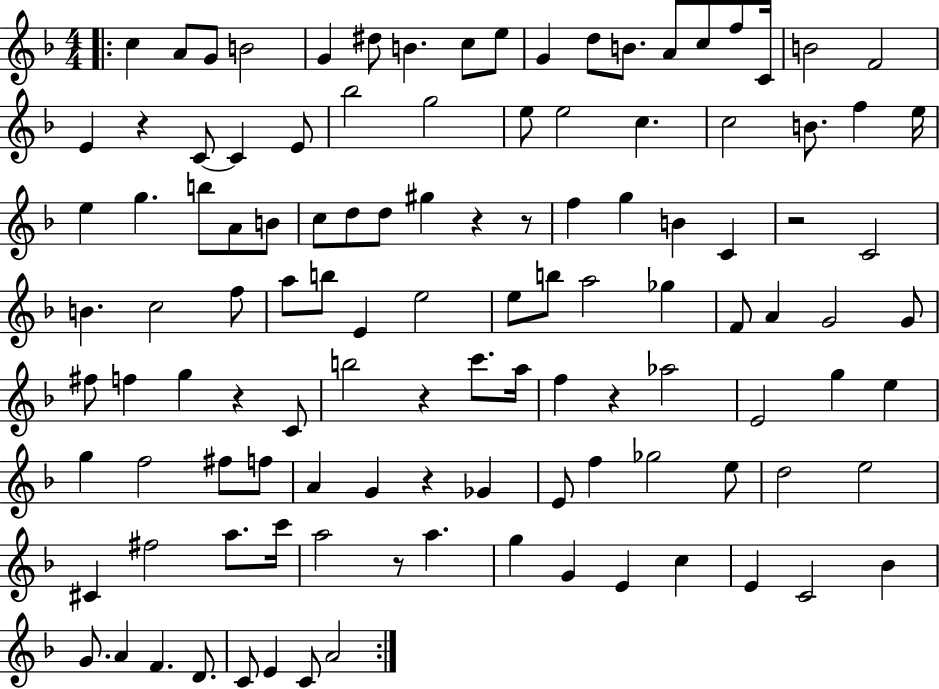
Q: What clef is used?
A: treble